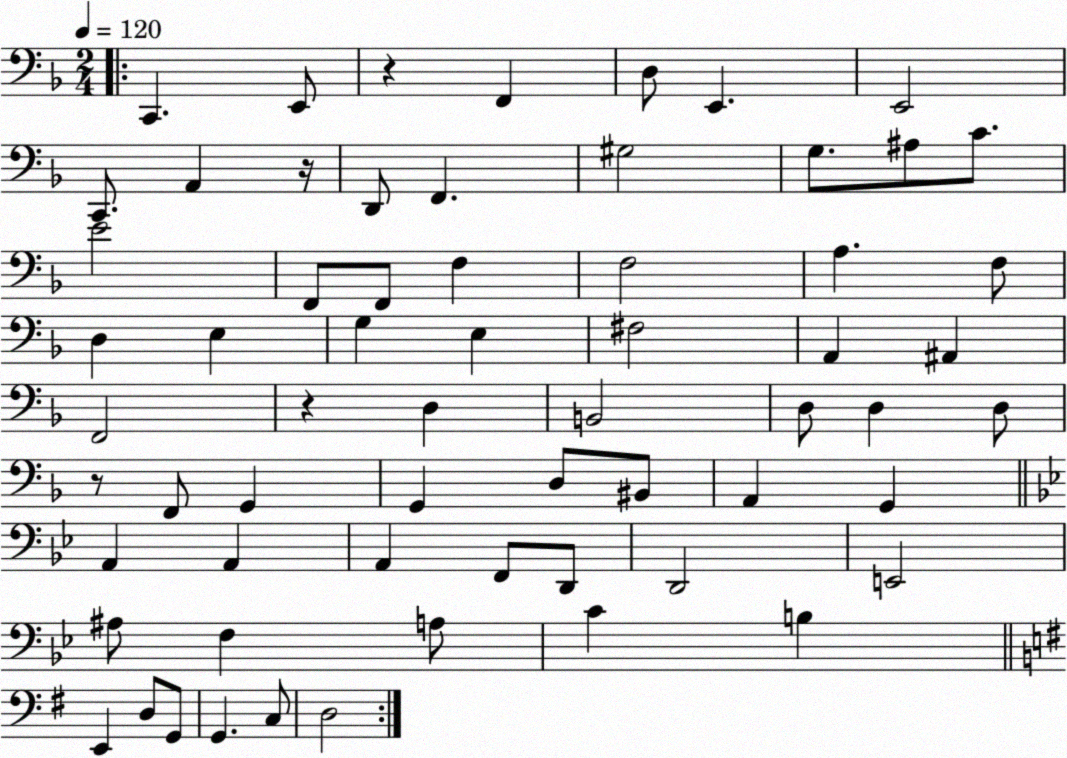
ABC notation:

X:1
T:
M:2/4
L:1/8
Q:1/4=120
K:F clef=bass
|: C,,3 E,, | z2 F,,2 | D, E,,3 | E,,4 |
C,,3/2 A,,2 z/2 | D,, F,,3 | ^G,4 | G,3/2 ^A, C3/2 |
E4 | F,, F,, F,2 | F,4 | A,3 F, |
D,2 E,2 | G,2 E,2 | ^F,4 | A,,2 ^A,,2 |
F,,4 | z2 D,2 | =B,,4 | D, D,2 D, |
z F,, G,,2 | G,,2 D, ^B,, | A,,2 G,,2 ||
K:Bb clef=bass
A,,2 A,,2 | A,,2 F,, D,, | D,,4 | =E,,4 |
^A, F,2 =A, | C2 =B,2 ||
K:Em clef=bass
E,,2 D, G,, | G,,3 C, | D,4 :|